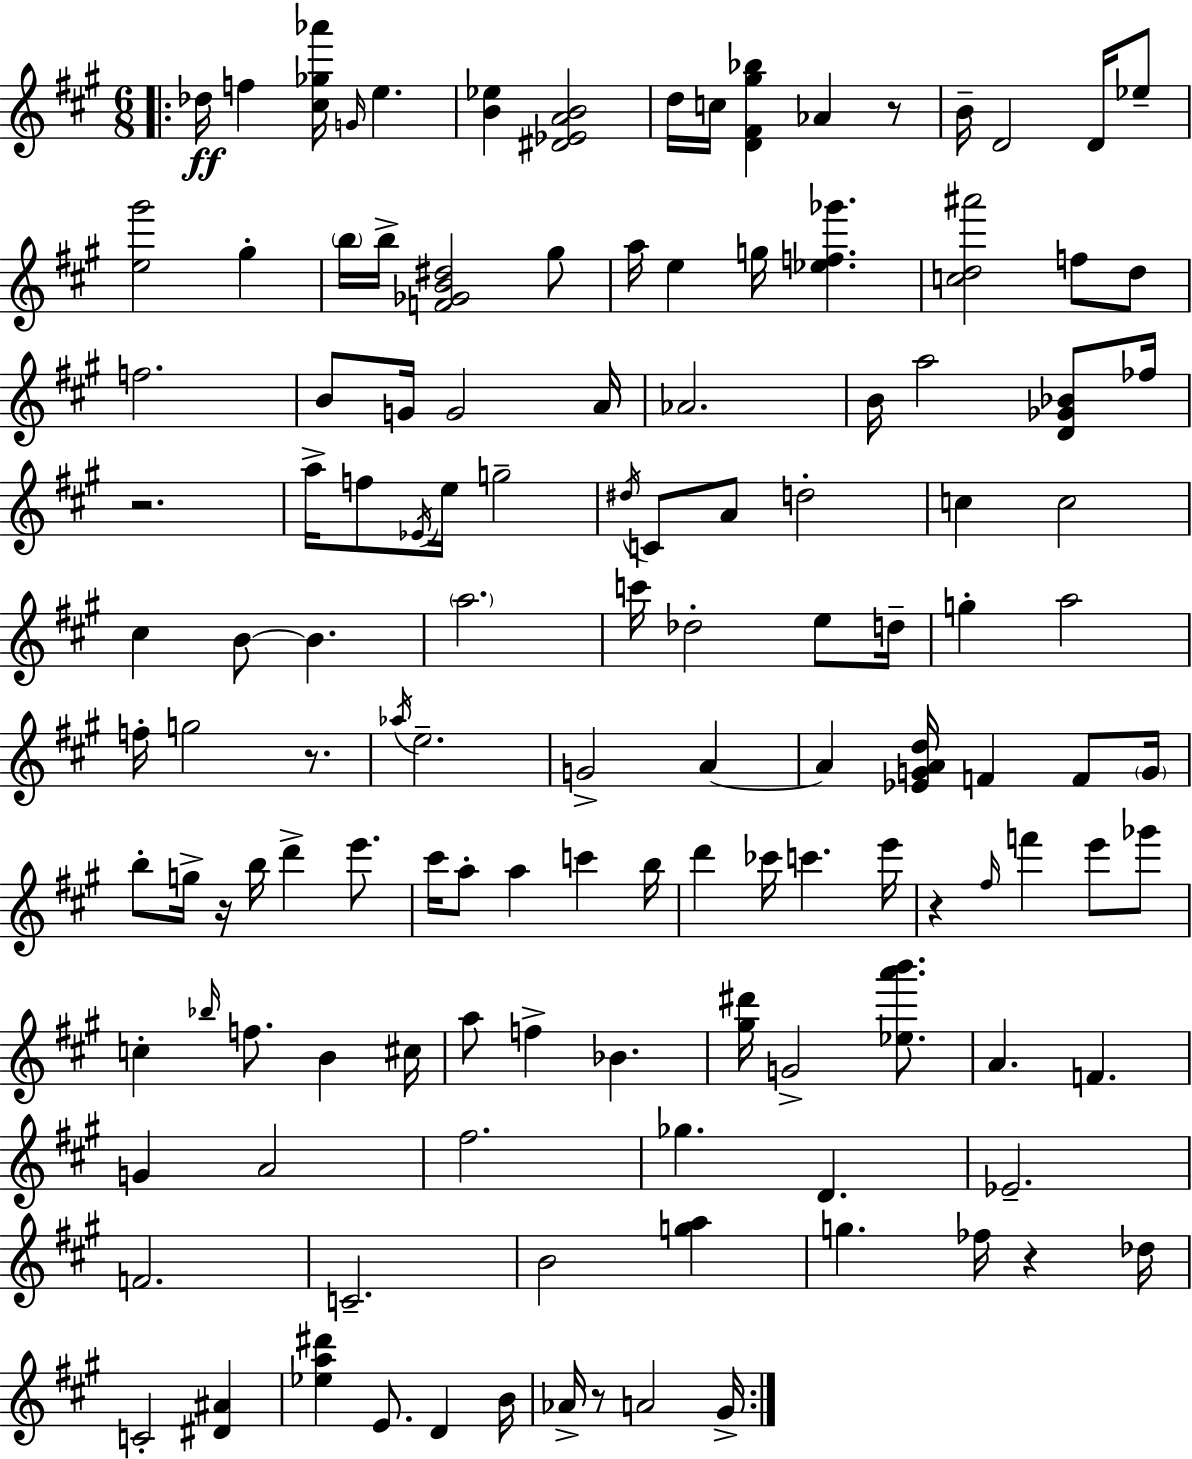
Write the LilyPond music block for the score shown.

{
  \clef treble
  \numericTimeSignature
  \time 6/8
  \key a \major
  \repeat volta 2 { \bar ".|:" des''16\ff f''4 <cis'' ges'' aes'''>16 \grace { g'16 } e''4. | <b' ees''>4 <dis' ees' a' b'>2 | d''16 c''16 <d' fis' gis'' bes''>4 aes'4 r8 | b'16-- d'2 d'16 ees''8-- | \break <e'' gis'''>2 gis''4-. | \parenthesize b''16 b''16-> <f' ges' b' dis''>2 gis''8 | a''16 e''4 g''16 <ees'' f'' ges'''>4. | <c'' d'' ais'''>2 f''8 d''8 | \break f''2. | b'8 g'16 g'2 a'16 | aes'2. | b'16 a''2 <d' ges' bes'>8 fes''16 | \break r2. | a''16-> f''8 \acciaccatura { ees'16 } e''16 g''2-- | \acciaccatura { dis''16 } c'8 a'8 d''2-. | c''4 c''2 | \break cis''4 b'8~ b'4. | \parenthesize a''2. | c'''16 des''2-. e''8 d''16-- | g''4-. a''2 | \break f''16-. g''2 r8. | \acciaccatura { aes''16 } e''2.-- | g'2-> a'4~ | a'4 <ees' g' a' d''>16 f'4 f'8 \parenthesize g'16 | \break b''8-. g''16-> r16 b''16 d'''4-> e'''8. | cis'''16 a''8-. a''4 c'''4 b''16 | d'''4 ces'''16 c'''4. e'''16 | r4 \grace { fis''16 } f'''4 e'''8 ges'''8 | \break c''4-. \grace { bes''16 } f''8. b'4 cis''16 | a''8 f''4-> bes'4. | <gis'' dis'''>16 g'2-> <ees'' a''' b'''>8. | a'4. f'4. | \break g'4 a'2 | fis''2. | ges''4. d'4. | ees'2.-- | \break f'2. | c'2.-- | b'2 <g'' a''>4 | g''4. fes''16 r4 des''16 | \break c'2-. <dis' ais'>4 | <ees'' a'' dis'''>4 e'8. d'4 b'16 | aes'16-> r8 a'2 gis'16-> | }
}